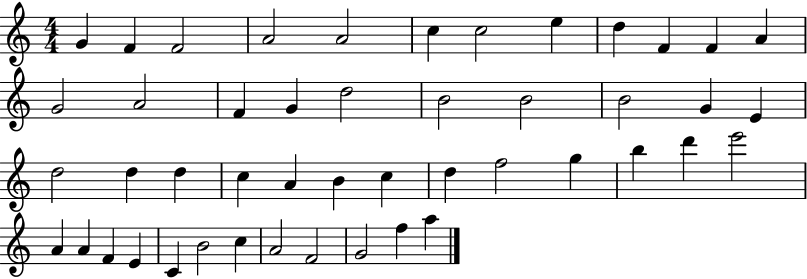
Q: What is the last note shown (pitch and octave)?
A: A5